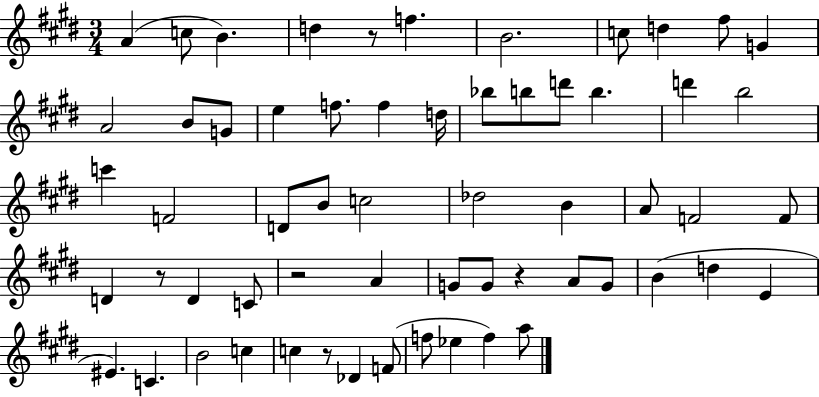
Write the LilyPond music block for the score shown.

{
  \clef treble
  \numericTimeSignature
  \time 3/4
  \key e \major
  a'4( c''8 b'4.) | d''4 r8 f''4. | b'2. | c''8 d''4 fis''8 g'4 | \break a'2 b'8 g'8 | e''4 f''8. f''4 d''16 | bes''8 b''8 d'''8 b''4. | d'''4 b''2 | \break c'''4 f'2 | d'8 b'8 c''2 | des''2 b'4 | a'8 f'2 f'8 | \break d'4 r8 d'4 c'8 | r2 a'4 | g'8 g'8 r4 a'8 g'8 | b'4( d''4 e'4 | \break eis'4.) c'4. | b'2 c''4 | c''4 r8 des'4 f'8( | f''8 ees''4 f''4) a''8 | \break \bar "|."
}